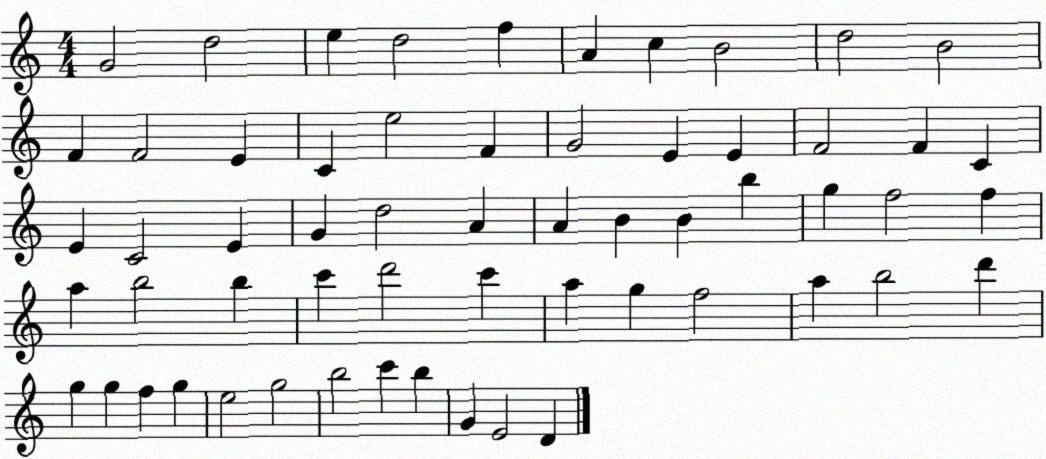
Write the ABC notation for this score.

X:1
T:
M:4/4
L:1/8
K:C
G4 d4 | e2 d4 f2 | A2 c2 B4 | d4 B4 |
F2 F4 E2 | C2 e4 F2 | G4 E2 E2 | F4 F2 C2 |
E2 C4 E2 | G2 d4 A2 | A2 B2 B2 b2 | g2 f4 f2 |
a2 b4 b2 | c'2 d'4 c'2 | a2 g2 f4 | a2 b4 d'2 |
g2 g2 f2 g2 | e4 g4 | b4 c'2 b2 | G2 E4 D2 |]